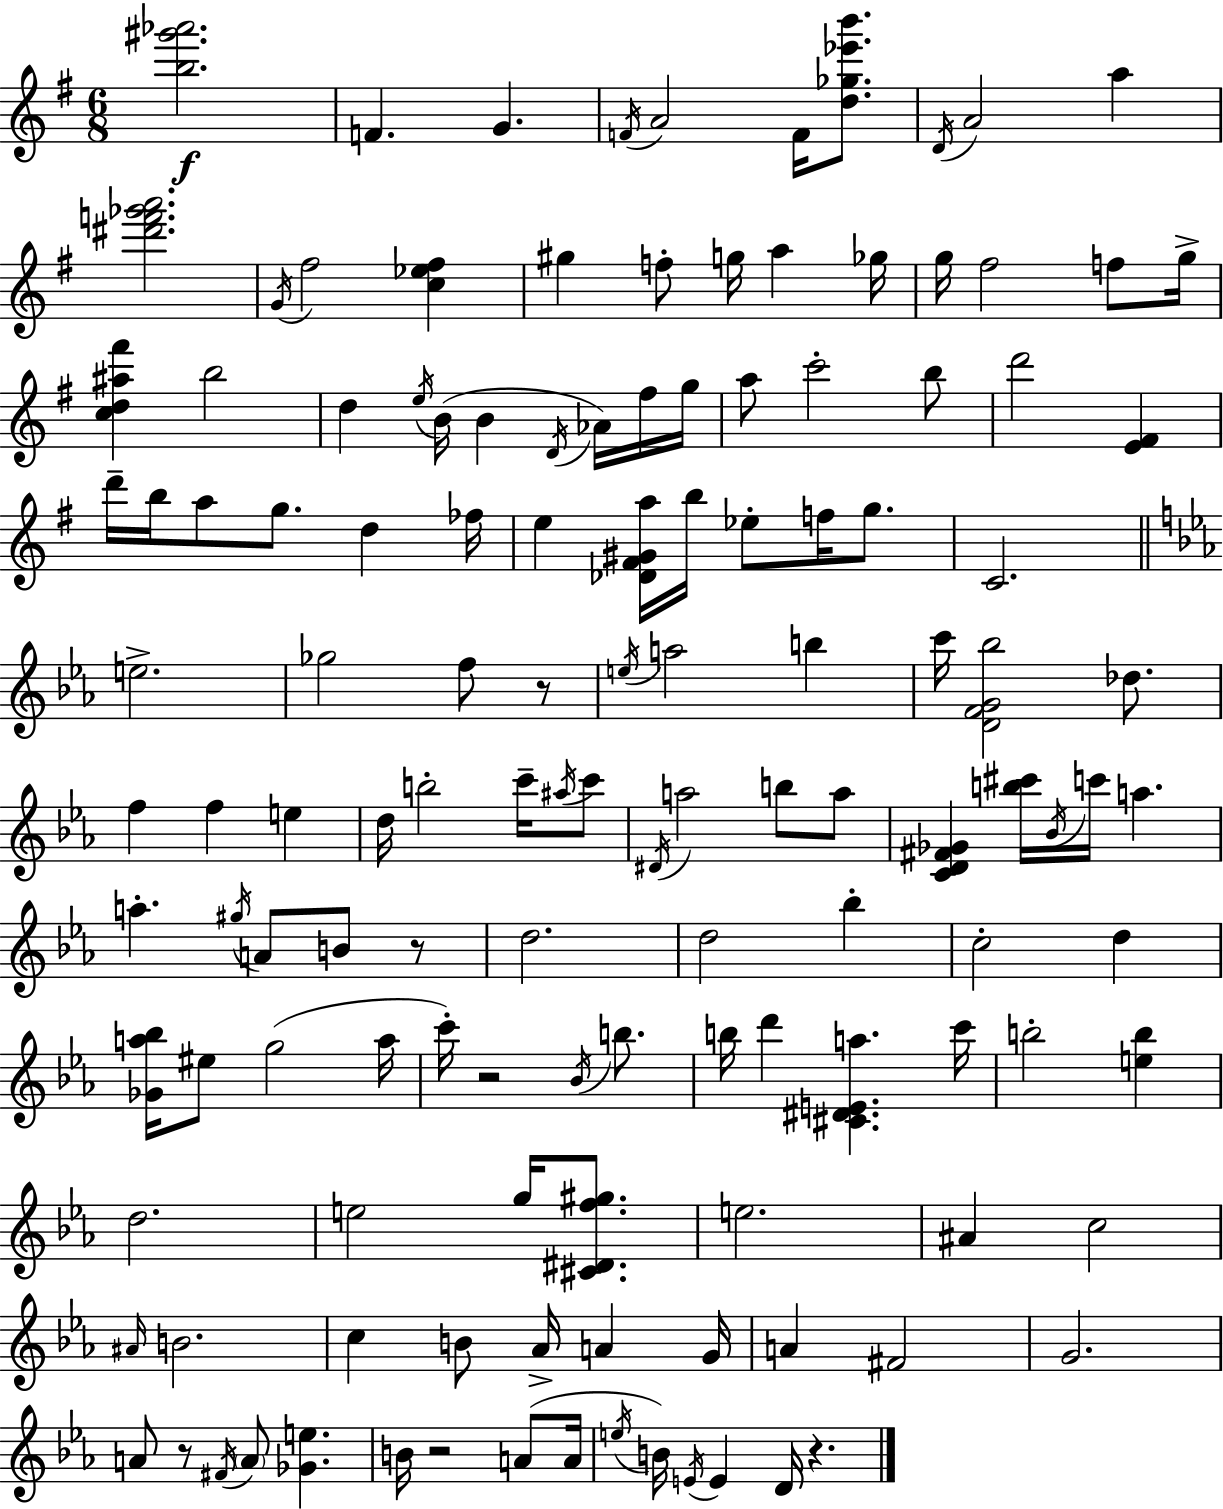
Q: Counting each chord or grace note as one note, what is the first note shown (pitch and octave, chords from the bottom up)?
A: [B5,G#6,Ab6]